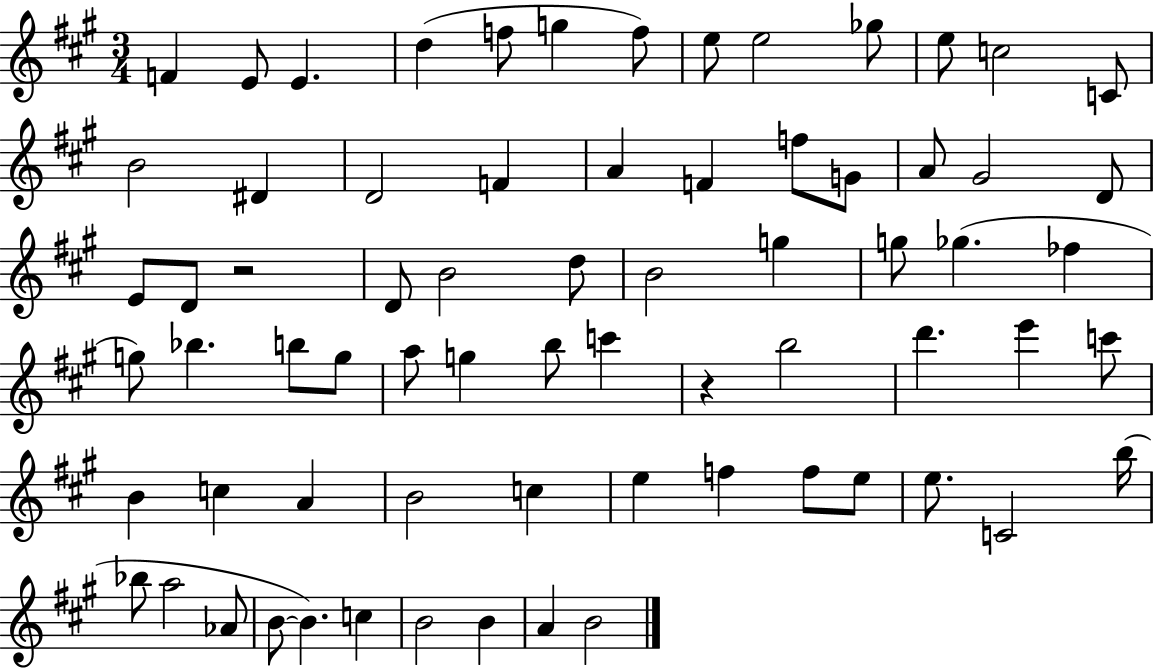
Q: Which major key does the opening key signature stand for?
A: A major